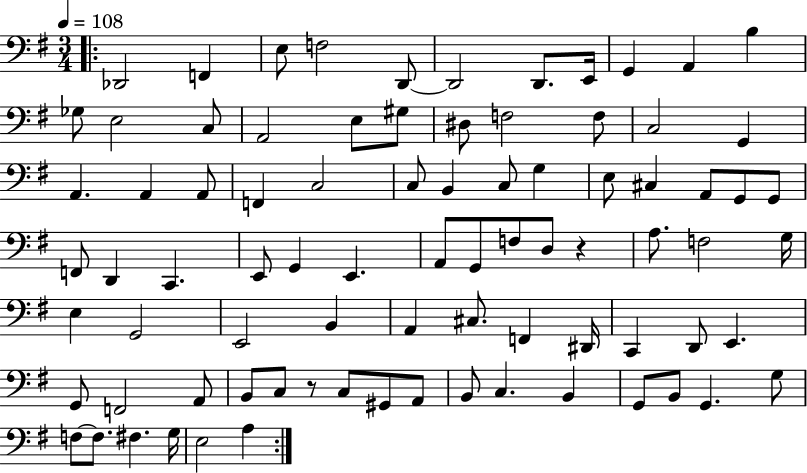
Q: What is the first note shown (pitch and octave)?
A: Db2